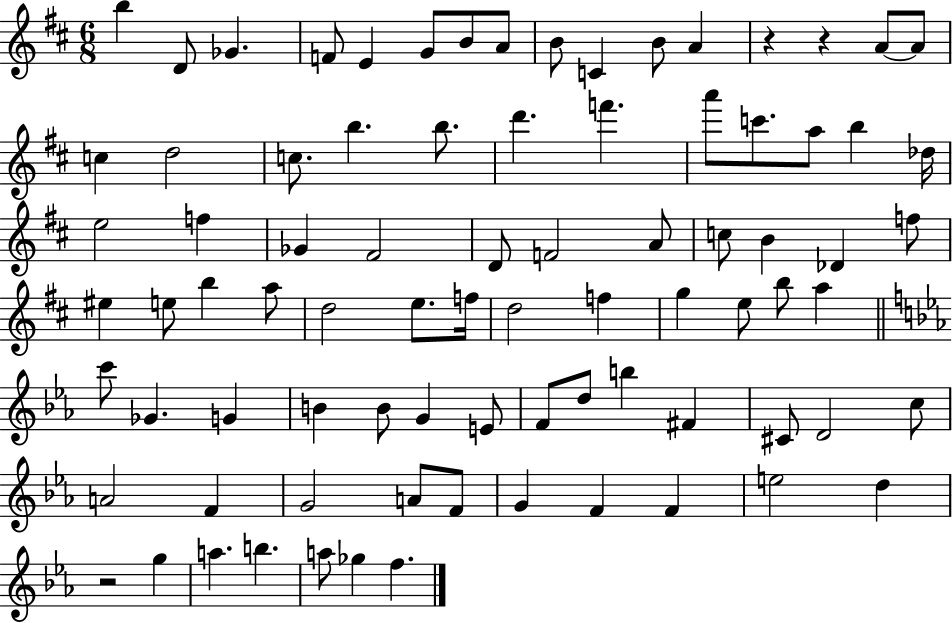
{
  \clef treble
  \numericTimeSignature
  \time 6/8
  \key d \major
  b''4 d'8 ges'4. | f'8 e'4 g'8 b'8 a'8 | b'8 c'4 b'8 a'4 | r4 r4 a'8~ a'8 | \break c''4 d''2 | c''8. b''4. b''8. | d'''4. f'''4. | a'''8 c'''8. a''8 b''4 des''16 | \break e''2 f''4 | ges'4 fis'2 | d'8 f'2 a'8 | c''8 b'4 des'4 f''8 | \break eis''4 e''8 b''4 a''8 | d''2 e''8. f''16 | d''2 f''4 | g''4 e''8 b''8 a''4 | \break \bar "||" \break \key c \minor c'''8 ges'4. g'4 | b'4 b'8 g'4 e'8 | f'8 d''8 b''4 fis'4 | cis'8 d'2 c''8 | \break a'2 f'4 | g'2 a'8 f'8 | g'4 f'4 f'4 | e''2 d''4 | \break r2 g''4 | a''4. b''4. | a''8 ges''4 f''4. | \bar "|."
}